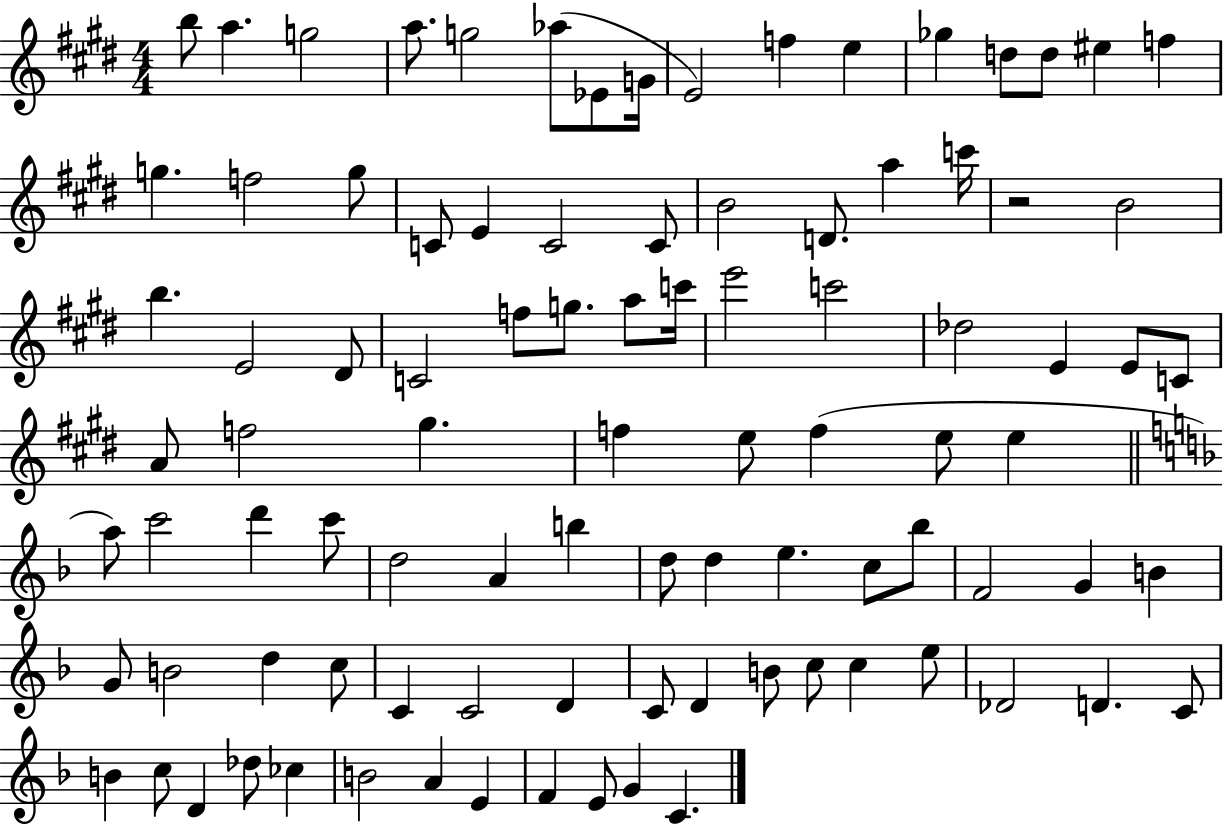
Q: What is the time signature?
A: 4/4